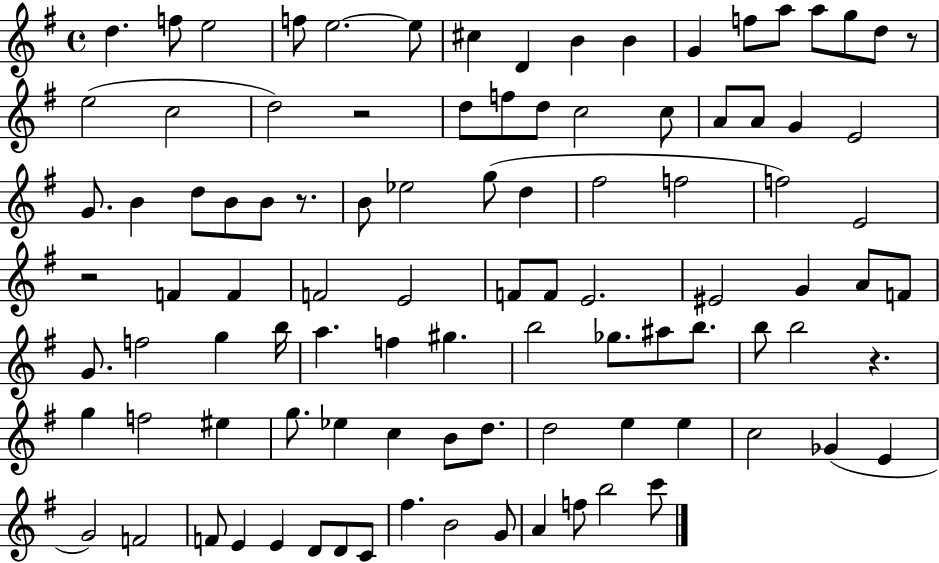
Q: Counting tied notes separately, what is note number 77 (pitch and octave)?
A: C5